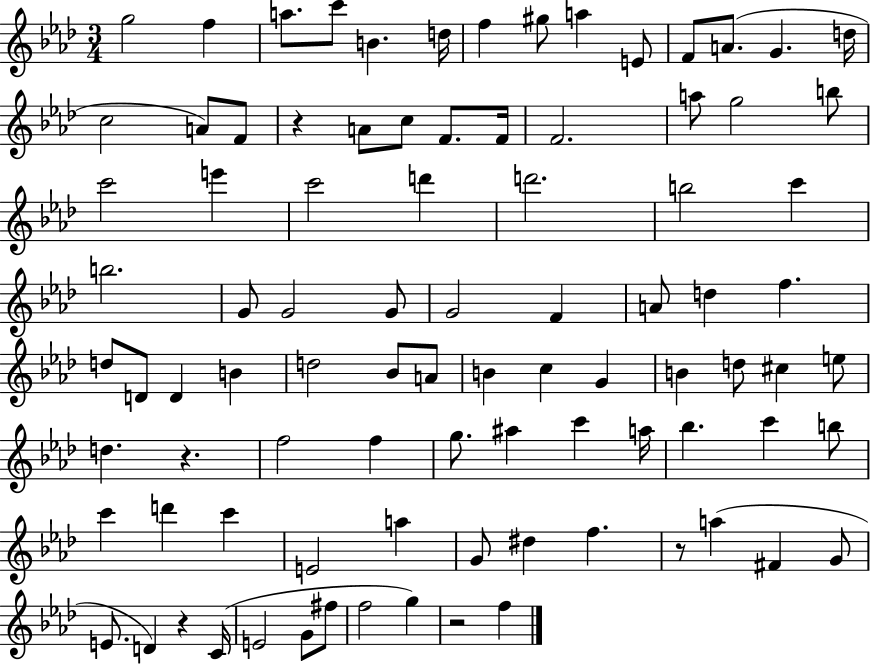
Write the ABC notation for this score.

X:1
T:
M:3/4
L:1/8
K:Ab
g4 f2 | =a3/2 c' =B3 =d/2 | f2 ^g =a2 =E | F (=A3/2 G3 =d/2 |
c4 =A) F | z2 =A c F3/2 F/2 | F6 | =a g4 =b |
c'4 =e'2 | c'4 =d'2 | =d'6 | =b4 c'2 |
=b6 | G G4 G | G4 F2 | =A =d2 f3 |
=d =D =D2 =B2 | =d4 B =A | =B2 c2 G2 | =B2 =d ^c2 =e |
=d3 z3 | f4 f2 | g3/2 ^a2 c'2 =a/2 | b3 c'2 =b |
c'2 =d'2 c'2 | =E4 =a2 | G ^d2 f3 | z (=a2 ^F2 G |
=E3/2 =D2) z2 (C/2 | =E4 G ^f | f4 g2) | z4 f2 |]